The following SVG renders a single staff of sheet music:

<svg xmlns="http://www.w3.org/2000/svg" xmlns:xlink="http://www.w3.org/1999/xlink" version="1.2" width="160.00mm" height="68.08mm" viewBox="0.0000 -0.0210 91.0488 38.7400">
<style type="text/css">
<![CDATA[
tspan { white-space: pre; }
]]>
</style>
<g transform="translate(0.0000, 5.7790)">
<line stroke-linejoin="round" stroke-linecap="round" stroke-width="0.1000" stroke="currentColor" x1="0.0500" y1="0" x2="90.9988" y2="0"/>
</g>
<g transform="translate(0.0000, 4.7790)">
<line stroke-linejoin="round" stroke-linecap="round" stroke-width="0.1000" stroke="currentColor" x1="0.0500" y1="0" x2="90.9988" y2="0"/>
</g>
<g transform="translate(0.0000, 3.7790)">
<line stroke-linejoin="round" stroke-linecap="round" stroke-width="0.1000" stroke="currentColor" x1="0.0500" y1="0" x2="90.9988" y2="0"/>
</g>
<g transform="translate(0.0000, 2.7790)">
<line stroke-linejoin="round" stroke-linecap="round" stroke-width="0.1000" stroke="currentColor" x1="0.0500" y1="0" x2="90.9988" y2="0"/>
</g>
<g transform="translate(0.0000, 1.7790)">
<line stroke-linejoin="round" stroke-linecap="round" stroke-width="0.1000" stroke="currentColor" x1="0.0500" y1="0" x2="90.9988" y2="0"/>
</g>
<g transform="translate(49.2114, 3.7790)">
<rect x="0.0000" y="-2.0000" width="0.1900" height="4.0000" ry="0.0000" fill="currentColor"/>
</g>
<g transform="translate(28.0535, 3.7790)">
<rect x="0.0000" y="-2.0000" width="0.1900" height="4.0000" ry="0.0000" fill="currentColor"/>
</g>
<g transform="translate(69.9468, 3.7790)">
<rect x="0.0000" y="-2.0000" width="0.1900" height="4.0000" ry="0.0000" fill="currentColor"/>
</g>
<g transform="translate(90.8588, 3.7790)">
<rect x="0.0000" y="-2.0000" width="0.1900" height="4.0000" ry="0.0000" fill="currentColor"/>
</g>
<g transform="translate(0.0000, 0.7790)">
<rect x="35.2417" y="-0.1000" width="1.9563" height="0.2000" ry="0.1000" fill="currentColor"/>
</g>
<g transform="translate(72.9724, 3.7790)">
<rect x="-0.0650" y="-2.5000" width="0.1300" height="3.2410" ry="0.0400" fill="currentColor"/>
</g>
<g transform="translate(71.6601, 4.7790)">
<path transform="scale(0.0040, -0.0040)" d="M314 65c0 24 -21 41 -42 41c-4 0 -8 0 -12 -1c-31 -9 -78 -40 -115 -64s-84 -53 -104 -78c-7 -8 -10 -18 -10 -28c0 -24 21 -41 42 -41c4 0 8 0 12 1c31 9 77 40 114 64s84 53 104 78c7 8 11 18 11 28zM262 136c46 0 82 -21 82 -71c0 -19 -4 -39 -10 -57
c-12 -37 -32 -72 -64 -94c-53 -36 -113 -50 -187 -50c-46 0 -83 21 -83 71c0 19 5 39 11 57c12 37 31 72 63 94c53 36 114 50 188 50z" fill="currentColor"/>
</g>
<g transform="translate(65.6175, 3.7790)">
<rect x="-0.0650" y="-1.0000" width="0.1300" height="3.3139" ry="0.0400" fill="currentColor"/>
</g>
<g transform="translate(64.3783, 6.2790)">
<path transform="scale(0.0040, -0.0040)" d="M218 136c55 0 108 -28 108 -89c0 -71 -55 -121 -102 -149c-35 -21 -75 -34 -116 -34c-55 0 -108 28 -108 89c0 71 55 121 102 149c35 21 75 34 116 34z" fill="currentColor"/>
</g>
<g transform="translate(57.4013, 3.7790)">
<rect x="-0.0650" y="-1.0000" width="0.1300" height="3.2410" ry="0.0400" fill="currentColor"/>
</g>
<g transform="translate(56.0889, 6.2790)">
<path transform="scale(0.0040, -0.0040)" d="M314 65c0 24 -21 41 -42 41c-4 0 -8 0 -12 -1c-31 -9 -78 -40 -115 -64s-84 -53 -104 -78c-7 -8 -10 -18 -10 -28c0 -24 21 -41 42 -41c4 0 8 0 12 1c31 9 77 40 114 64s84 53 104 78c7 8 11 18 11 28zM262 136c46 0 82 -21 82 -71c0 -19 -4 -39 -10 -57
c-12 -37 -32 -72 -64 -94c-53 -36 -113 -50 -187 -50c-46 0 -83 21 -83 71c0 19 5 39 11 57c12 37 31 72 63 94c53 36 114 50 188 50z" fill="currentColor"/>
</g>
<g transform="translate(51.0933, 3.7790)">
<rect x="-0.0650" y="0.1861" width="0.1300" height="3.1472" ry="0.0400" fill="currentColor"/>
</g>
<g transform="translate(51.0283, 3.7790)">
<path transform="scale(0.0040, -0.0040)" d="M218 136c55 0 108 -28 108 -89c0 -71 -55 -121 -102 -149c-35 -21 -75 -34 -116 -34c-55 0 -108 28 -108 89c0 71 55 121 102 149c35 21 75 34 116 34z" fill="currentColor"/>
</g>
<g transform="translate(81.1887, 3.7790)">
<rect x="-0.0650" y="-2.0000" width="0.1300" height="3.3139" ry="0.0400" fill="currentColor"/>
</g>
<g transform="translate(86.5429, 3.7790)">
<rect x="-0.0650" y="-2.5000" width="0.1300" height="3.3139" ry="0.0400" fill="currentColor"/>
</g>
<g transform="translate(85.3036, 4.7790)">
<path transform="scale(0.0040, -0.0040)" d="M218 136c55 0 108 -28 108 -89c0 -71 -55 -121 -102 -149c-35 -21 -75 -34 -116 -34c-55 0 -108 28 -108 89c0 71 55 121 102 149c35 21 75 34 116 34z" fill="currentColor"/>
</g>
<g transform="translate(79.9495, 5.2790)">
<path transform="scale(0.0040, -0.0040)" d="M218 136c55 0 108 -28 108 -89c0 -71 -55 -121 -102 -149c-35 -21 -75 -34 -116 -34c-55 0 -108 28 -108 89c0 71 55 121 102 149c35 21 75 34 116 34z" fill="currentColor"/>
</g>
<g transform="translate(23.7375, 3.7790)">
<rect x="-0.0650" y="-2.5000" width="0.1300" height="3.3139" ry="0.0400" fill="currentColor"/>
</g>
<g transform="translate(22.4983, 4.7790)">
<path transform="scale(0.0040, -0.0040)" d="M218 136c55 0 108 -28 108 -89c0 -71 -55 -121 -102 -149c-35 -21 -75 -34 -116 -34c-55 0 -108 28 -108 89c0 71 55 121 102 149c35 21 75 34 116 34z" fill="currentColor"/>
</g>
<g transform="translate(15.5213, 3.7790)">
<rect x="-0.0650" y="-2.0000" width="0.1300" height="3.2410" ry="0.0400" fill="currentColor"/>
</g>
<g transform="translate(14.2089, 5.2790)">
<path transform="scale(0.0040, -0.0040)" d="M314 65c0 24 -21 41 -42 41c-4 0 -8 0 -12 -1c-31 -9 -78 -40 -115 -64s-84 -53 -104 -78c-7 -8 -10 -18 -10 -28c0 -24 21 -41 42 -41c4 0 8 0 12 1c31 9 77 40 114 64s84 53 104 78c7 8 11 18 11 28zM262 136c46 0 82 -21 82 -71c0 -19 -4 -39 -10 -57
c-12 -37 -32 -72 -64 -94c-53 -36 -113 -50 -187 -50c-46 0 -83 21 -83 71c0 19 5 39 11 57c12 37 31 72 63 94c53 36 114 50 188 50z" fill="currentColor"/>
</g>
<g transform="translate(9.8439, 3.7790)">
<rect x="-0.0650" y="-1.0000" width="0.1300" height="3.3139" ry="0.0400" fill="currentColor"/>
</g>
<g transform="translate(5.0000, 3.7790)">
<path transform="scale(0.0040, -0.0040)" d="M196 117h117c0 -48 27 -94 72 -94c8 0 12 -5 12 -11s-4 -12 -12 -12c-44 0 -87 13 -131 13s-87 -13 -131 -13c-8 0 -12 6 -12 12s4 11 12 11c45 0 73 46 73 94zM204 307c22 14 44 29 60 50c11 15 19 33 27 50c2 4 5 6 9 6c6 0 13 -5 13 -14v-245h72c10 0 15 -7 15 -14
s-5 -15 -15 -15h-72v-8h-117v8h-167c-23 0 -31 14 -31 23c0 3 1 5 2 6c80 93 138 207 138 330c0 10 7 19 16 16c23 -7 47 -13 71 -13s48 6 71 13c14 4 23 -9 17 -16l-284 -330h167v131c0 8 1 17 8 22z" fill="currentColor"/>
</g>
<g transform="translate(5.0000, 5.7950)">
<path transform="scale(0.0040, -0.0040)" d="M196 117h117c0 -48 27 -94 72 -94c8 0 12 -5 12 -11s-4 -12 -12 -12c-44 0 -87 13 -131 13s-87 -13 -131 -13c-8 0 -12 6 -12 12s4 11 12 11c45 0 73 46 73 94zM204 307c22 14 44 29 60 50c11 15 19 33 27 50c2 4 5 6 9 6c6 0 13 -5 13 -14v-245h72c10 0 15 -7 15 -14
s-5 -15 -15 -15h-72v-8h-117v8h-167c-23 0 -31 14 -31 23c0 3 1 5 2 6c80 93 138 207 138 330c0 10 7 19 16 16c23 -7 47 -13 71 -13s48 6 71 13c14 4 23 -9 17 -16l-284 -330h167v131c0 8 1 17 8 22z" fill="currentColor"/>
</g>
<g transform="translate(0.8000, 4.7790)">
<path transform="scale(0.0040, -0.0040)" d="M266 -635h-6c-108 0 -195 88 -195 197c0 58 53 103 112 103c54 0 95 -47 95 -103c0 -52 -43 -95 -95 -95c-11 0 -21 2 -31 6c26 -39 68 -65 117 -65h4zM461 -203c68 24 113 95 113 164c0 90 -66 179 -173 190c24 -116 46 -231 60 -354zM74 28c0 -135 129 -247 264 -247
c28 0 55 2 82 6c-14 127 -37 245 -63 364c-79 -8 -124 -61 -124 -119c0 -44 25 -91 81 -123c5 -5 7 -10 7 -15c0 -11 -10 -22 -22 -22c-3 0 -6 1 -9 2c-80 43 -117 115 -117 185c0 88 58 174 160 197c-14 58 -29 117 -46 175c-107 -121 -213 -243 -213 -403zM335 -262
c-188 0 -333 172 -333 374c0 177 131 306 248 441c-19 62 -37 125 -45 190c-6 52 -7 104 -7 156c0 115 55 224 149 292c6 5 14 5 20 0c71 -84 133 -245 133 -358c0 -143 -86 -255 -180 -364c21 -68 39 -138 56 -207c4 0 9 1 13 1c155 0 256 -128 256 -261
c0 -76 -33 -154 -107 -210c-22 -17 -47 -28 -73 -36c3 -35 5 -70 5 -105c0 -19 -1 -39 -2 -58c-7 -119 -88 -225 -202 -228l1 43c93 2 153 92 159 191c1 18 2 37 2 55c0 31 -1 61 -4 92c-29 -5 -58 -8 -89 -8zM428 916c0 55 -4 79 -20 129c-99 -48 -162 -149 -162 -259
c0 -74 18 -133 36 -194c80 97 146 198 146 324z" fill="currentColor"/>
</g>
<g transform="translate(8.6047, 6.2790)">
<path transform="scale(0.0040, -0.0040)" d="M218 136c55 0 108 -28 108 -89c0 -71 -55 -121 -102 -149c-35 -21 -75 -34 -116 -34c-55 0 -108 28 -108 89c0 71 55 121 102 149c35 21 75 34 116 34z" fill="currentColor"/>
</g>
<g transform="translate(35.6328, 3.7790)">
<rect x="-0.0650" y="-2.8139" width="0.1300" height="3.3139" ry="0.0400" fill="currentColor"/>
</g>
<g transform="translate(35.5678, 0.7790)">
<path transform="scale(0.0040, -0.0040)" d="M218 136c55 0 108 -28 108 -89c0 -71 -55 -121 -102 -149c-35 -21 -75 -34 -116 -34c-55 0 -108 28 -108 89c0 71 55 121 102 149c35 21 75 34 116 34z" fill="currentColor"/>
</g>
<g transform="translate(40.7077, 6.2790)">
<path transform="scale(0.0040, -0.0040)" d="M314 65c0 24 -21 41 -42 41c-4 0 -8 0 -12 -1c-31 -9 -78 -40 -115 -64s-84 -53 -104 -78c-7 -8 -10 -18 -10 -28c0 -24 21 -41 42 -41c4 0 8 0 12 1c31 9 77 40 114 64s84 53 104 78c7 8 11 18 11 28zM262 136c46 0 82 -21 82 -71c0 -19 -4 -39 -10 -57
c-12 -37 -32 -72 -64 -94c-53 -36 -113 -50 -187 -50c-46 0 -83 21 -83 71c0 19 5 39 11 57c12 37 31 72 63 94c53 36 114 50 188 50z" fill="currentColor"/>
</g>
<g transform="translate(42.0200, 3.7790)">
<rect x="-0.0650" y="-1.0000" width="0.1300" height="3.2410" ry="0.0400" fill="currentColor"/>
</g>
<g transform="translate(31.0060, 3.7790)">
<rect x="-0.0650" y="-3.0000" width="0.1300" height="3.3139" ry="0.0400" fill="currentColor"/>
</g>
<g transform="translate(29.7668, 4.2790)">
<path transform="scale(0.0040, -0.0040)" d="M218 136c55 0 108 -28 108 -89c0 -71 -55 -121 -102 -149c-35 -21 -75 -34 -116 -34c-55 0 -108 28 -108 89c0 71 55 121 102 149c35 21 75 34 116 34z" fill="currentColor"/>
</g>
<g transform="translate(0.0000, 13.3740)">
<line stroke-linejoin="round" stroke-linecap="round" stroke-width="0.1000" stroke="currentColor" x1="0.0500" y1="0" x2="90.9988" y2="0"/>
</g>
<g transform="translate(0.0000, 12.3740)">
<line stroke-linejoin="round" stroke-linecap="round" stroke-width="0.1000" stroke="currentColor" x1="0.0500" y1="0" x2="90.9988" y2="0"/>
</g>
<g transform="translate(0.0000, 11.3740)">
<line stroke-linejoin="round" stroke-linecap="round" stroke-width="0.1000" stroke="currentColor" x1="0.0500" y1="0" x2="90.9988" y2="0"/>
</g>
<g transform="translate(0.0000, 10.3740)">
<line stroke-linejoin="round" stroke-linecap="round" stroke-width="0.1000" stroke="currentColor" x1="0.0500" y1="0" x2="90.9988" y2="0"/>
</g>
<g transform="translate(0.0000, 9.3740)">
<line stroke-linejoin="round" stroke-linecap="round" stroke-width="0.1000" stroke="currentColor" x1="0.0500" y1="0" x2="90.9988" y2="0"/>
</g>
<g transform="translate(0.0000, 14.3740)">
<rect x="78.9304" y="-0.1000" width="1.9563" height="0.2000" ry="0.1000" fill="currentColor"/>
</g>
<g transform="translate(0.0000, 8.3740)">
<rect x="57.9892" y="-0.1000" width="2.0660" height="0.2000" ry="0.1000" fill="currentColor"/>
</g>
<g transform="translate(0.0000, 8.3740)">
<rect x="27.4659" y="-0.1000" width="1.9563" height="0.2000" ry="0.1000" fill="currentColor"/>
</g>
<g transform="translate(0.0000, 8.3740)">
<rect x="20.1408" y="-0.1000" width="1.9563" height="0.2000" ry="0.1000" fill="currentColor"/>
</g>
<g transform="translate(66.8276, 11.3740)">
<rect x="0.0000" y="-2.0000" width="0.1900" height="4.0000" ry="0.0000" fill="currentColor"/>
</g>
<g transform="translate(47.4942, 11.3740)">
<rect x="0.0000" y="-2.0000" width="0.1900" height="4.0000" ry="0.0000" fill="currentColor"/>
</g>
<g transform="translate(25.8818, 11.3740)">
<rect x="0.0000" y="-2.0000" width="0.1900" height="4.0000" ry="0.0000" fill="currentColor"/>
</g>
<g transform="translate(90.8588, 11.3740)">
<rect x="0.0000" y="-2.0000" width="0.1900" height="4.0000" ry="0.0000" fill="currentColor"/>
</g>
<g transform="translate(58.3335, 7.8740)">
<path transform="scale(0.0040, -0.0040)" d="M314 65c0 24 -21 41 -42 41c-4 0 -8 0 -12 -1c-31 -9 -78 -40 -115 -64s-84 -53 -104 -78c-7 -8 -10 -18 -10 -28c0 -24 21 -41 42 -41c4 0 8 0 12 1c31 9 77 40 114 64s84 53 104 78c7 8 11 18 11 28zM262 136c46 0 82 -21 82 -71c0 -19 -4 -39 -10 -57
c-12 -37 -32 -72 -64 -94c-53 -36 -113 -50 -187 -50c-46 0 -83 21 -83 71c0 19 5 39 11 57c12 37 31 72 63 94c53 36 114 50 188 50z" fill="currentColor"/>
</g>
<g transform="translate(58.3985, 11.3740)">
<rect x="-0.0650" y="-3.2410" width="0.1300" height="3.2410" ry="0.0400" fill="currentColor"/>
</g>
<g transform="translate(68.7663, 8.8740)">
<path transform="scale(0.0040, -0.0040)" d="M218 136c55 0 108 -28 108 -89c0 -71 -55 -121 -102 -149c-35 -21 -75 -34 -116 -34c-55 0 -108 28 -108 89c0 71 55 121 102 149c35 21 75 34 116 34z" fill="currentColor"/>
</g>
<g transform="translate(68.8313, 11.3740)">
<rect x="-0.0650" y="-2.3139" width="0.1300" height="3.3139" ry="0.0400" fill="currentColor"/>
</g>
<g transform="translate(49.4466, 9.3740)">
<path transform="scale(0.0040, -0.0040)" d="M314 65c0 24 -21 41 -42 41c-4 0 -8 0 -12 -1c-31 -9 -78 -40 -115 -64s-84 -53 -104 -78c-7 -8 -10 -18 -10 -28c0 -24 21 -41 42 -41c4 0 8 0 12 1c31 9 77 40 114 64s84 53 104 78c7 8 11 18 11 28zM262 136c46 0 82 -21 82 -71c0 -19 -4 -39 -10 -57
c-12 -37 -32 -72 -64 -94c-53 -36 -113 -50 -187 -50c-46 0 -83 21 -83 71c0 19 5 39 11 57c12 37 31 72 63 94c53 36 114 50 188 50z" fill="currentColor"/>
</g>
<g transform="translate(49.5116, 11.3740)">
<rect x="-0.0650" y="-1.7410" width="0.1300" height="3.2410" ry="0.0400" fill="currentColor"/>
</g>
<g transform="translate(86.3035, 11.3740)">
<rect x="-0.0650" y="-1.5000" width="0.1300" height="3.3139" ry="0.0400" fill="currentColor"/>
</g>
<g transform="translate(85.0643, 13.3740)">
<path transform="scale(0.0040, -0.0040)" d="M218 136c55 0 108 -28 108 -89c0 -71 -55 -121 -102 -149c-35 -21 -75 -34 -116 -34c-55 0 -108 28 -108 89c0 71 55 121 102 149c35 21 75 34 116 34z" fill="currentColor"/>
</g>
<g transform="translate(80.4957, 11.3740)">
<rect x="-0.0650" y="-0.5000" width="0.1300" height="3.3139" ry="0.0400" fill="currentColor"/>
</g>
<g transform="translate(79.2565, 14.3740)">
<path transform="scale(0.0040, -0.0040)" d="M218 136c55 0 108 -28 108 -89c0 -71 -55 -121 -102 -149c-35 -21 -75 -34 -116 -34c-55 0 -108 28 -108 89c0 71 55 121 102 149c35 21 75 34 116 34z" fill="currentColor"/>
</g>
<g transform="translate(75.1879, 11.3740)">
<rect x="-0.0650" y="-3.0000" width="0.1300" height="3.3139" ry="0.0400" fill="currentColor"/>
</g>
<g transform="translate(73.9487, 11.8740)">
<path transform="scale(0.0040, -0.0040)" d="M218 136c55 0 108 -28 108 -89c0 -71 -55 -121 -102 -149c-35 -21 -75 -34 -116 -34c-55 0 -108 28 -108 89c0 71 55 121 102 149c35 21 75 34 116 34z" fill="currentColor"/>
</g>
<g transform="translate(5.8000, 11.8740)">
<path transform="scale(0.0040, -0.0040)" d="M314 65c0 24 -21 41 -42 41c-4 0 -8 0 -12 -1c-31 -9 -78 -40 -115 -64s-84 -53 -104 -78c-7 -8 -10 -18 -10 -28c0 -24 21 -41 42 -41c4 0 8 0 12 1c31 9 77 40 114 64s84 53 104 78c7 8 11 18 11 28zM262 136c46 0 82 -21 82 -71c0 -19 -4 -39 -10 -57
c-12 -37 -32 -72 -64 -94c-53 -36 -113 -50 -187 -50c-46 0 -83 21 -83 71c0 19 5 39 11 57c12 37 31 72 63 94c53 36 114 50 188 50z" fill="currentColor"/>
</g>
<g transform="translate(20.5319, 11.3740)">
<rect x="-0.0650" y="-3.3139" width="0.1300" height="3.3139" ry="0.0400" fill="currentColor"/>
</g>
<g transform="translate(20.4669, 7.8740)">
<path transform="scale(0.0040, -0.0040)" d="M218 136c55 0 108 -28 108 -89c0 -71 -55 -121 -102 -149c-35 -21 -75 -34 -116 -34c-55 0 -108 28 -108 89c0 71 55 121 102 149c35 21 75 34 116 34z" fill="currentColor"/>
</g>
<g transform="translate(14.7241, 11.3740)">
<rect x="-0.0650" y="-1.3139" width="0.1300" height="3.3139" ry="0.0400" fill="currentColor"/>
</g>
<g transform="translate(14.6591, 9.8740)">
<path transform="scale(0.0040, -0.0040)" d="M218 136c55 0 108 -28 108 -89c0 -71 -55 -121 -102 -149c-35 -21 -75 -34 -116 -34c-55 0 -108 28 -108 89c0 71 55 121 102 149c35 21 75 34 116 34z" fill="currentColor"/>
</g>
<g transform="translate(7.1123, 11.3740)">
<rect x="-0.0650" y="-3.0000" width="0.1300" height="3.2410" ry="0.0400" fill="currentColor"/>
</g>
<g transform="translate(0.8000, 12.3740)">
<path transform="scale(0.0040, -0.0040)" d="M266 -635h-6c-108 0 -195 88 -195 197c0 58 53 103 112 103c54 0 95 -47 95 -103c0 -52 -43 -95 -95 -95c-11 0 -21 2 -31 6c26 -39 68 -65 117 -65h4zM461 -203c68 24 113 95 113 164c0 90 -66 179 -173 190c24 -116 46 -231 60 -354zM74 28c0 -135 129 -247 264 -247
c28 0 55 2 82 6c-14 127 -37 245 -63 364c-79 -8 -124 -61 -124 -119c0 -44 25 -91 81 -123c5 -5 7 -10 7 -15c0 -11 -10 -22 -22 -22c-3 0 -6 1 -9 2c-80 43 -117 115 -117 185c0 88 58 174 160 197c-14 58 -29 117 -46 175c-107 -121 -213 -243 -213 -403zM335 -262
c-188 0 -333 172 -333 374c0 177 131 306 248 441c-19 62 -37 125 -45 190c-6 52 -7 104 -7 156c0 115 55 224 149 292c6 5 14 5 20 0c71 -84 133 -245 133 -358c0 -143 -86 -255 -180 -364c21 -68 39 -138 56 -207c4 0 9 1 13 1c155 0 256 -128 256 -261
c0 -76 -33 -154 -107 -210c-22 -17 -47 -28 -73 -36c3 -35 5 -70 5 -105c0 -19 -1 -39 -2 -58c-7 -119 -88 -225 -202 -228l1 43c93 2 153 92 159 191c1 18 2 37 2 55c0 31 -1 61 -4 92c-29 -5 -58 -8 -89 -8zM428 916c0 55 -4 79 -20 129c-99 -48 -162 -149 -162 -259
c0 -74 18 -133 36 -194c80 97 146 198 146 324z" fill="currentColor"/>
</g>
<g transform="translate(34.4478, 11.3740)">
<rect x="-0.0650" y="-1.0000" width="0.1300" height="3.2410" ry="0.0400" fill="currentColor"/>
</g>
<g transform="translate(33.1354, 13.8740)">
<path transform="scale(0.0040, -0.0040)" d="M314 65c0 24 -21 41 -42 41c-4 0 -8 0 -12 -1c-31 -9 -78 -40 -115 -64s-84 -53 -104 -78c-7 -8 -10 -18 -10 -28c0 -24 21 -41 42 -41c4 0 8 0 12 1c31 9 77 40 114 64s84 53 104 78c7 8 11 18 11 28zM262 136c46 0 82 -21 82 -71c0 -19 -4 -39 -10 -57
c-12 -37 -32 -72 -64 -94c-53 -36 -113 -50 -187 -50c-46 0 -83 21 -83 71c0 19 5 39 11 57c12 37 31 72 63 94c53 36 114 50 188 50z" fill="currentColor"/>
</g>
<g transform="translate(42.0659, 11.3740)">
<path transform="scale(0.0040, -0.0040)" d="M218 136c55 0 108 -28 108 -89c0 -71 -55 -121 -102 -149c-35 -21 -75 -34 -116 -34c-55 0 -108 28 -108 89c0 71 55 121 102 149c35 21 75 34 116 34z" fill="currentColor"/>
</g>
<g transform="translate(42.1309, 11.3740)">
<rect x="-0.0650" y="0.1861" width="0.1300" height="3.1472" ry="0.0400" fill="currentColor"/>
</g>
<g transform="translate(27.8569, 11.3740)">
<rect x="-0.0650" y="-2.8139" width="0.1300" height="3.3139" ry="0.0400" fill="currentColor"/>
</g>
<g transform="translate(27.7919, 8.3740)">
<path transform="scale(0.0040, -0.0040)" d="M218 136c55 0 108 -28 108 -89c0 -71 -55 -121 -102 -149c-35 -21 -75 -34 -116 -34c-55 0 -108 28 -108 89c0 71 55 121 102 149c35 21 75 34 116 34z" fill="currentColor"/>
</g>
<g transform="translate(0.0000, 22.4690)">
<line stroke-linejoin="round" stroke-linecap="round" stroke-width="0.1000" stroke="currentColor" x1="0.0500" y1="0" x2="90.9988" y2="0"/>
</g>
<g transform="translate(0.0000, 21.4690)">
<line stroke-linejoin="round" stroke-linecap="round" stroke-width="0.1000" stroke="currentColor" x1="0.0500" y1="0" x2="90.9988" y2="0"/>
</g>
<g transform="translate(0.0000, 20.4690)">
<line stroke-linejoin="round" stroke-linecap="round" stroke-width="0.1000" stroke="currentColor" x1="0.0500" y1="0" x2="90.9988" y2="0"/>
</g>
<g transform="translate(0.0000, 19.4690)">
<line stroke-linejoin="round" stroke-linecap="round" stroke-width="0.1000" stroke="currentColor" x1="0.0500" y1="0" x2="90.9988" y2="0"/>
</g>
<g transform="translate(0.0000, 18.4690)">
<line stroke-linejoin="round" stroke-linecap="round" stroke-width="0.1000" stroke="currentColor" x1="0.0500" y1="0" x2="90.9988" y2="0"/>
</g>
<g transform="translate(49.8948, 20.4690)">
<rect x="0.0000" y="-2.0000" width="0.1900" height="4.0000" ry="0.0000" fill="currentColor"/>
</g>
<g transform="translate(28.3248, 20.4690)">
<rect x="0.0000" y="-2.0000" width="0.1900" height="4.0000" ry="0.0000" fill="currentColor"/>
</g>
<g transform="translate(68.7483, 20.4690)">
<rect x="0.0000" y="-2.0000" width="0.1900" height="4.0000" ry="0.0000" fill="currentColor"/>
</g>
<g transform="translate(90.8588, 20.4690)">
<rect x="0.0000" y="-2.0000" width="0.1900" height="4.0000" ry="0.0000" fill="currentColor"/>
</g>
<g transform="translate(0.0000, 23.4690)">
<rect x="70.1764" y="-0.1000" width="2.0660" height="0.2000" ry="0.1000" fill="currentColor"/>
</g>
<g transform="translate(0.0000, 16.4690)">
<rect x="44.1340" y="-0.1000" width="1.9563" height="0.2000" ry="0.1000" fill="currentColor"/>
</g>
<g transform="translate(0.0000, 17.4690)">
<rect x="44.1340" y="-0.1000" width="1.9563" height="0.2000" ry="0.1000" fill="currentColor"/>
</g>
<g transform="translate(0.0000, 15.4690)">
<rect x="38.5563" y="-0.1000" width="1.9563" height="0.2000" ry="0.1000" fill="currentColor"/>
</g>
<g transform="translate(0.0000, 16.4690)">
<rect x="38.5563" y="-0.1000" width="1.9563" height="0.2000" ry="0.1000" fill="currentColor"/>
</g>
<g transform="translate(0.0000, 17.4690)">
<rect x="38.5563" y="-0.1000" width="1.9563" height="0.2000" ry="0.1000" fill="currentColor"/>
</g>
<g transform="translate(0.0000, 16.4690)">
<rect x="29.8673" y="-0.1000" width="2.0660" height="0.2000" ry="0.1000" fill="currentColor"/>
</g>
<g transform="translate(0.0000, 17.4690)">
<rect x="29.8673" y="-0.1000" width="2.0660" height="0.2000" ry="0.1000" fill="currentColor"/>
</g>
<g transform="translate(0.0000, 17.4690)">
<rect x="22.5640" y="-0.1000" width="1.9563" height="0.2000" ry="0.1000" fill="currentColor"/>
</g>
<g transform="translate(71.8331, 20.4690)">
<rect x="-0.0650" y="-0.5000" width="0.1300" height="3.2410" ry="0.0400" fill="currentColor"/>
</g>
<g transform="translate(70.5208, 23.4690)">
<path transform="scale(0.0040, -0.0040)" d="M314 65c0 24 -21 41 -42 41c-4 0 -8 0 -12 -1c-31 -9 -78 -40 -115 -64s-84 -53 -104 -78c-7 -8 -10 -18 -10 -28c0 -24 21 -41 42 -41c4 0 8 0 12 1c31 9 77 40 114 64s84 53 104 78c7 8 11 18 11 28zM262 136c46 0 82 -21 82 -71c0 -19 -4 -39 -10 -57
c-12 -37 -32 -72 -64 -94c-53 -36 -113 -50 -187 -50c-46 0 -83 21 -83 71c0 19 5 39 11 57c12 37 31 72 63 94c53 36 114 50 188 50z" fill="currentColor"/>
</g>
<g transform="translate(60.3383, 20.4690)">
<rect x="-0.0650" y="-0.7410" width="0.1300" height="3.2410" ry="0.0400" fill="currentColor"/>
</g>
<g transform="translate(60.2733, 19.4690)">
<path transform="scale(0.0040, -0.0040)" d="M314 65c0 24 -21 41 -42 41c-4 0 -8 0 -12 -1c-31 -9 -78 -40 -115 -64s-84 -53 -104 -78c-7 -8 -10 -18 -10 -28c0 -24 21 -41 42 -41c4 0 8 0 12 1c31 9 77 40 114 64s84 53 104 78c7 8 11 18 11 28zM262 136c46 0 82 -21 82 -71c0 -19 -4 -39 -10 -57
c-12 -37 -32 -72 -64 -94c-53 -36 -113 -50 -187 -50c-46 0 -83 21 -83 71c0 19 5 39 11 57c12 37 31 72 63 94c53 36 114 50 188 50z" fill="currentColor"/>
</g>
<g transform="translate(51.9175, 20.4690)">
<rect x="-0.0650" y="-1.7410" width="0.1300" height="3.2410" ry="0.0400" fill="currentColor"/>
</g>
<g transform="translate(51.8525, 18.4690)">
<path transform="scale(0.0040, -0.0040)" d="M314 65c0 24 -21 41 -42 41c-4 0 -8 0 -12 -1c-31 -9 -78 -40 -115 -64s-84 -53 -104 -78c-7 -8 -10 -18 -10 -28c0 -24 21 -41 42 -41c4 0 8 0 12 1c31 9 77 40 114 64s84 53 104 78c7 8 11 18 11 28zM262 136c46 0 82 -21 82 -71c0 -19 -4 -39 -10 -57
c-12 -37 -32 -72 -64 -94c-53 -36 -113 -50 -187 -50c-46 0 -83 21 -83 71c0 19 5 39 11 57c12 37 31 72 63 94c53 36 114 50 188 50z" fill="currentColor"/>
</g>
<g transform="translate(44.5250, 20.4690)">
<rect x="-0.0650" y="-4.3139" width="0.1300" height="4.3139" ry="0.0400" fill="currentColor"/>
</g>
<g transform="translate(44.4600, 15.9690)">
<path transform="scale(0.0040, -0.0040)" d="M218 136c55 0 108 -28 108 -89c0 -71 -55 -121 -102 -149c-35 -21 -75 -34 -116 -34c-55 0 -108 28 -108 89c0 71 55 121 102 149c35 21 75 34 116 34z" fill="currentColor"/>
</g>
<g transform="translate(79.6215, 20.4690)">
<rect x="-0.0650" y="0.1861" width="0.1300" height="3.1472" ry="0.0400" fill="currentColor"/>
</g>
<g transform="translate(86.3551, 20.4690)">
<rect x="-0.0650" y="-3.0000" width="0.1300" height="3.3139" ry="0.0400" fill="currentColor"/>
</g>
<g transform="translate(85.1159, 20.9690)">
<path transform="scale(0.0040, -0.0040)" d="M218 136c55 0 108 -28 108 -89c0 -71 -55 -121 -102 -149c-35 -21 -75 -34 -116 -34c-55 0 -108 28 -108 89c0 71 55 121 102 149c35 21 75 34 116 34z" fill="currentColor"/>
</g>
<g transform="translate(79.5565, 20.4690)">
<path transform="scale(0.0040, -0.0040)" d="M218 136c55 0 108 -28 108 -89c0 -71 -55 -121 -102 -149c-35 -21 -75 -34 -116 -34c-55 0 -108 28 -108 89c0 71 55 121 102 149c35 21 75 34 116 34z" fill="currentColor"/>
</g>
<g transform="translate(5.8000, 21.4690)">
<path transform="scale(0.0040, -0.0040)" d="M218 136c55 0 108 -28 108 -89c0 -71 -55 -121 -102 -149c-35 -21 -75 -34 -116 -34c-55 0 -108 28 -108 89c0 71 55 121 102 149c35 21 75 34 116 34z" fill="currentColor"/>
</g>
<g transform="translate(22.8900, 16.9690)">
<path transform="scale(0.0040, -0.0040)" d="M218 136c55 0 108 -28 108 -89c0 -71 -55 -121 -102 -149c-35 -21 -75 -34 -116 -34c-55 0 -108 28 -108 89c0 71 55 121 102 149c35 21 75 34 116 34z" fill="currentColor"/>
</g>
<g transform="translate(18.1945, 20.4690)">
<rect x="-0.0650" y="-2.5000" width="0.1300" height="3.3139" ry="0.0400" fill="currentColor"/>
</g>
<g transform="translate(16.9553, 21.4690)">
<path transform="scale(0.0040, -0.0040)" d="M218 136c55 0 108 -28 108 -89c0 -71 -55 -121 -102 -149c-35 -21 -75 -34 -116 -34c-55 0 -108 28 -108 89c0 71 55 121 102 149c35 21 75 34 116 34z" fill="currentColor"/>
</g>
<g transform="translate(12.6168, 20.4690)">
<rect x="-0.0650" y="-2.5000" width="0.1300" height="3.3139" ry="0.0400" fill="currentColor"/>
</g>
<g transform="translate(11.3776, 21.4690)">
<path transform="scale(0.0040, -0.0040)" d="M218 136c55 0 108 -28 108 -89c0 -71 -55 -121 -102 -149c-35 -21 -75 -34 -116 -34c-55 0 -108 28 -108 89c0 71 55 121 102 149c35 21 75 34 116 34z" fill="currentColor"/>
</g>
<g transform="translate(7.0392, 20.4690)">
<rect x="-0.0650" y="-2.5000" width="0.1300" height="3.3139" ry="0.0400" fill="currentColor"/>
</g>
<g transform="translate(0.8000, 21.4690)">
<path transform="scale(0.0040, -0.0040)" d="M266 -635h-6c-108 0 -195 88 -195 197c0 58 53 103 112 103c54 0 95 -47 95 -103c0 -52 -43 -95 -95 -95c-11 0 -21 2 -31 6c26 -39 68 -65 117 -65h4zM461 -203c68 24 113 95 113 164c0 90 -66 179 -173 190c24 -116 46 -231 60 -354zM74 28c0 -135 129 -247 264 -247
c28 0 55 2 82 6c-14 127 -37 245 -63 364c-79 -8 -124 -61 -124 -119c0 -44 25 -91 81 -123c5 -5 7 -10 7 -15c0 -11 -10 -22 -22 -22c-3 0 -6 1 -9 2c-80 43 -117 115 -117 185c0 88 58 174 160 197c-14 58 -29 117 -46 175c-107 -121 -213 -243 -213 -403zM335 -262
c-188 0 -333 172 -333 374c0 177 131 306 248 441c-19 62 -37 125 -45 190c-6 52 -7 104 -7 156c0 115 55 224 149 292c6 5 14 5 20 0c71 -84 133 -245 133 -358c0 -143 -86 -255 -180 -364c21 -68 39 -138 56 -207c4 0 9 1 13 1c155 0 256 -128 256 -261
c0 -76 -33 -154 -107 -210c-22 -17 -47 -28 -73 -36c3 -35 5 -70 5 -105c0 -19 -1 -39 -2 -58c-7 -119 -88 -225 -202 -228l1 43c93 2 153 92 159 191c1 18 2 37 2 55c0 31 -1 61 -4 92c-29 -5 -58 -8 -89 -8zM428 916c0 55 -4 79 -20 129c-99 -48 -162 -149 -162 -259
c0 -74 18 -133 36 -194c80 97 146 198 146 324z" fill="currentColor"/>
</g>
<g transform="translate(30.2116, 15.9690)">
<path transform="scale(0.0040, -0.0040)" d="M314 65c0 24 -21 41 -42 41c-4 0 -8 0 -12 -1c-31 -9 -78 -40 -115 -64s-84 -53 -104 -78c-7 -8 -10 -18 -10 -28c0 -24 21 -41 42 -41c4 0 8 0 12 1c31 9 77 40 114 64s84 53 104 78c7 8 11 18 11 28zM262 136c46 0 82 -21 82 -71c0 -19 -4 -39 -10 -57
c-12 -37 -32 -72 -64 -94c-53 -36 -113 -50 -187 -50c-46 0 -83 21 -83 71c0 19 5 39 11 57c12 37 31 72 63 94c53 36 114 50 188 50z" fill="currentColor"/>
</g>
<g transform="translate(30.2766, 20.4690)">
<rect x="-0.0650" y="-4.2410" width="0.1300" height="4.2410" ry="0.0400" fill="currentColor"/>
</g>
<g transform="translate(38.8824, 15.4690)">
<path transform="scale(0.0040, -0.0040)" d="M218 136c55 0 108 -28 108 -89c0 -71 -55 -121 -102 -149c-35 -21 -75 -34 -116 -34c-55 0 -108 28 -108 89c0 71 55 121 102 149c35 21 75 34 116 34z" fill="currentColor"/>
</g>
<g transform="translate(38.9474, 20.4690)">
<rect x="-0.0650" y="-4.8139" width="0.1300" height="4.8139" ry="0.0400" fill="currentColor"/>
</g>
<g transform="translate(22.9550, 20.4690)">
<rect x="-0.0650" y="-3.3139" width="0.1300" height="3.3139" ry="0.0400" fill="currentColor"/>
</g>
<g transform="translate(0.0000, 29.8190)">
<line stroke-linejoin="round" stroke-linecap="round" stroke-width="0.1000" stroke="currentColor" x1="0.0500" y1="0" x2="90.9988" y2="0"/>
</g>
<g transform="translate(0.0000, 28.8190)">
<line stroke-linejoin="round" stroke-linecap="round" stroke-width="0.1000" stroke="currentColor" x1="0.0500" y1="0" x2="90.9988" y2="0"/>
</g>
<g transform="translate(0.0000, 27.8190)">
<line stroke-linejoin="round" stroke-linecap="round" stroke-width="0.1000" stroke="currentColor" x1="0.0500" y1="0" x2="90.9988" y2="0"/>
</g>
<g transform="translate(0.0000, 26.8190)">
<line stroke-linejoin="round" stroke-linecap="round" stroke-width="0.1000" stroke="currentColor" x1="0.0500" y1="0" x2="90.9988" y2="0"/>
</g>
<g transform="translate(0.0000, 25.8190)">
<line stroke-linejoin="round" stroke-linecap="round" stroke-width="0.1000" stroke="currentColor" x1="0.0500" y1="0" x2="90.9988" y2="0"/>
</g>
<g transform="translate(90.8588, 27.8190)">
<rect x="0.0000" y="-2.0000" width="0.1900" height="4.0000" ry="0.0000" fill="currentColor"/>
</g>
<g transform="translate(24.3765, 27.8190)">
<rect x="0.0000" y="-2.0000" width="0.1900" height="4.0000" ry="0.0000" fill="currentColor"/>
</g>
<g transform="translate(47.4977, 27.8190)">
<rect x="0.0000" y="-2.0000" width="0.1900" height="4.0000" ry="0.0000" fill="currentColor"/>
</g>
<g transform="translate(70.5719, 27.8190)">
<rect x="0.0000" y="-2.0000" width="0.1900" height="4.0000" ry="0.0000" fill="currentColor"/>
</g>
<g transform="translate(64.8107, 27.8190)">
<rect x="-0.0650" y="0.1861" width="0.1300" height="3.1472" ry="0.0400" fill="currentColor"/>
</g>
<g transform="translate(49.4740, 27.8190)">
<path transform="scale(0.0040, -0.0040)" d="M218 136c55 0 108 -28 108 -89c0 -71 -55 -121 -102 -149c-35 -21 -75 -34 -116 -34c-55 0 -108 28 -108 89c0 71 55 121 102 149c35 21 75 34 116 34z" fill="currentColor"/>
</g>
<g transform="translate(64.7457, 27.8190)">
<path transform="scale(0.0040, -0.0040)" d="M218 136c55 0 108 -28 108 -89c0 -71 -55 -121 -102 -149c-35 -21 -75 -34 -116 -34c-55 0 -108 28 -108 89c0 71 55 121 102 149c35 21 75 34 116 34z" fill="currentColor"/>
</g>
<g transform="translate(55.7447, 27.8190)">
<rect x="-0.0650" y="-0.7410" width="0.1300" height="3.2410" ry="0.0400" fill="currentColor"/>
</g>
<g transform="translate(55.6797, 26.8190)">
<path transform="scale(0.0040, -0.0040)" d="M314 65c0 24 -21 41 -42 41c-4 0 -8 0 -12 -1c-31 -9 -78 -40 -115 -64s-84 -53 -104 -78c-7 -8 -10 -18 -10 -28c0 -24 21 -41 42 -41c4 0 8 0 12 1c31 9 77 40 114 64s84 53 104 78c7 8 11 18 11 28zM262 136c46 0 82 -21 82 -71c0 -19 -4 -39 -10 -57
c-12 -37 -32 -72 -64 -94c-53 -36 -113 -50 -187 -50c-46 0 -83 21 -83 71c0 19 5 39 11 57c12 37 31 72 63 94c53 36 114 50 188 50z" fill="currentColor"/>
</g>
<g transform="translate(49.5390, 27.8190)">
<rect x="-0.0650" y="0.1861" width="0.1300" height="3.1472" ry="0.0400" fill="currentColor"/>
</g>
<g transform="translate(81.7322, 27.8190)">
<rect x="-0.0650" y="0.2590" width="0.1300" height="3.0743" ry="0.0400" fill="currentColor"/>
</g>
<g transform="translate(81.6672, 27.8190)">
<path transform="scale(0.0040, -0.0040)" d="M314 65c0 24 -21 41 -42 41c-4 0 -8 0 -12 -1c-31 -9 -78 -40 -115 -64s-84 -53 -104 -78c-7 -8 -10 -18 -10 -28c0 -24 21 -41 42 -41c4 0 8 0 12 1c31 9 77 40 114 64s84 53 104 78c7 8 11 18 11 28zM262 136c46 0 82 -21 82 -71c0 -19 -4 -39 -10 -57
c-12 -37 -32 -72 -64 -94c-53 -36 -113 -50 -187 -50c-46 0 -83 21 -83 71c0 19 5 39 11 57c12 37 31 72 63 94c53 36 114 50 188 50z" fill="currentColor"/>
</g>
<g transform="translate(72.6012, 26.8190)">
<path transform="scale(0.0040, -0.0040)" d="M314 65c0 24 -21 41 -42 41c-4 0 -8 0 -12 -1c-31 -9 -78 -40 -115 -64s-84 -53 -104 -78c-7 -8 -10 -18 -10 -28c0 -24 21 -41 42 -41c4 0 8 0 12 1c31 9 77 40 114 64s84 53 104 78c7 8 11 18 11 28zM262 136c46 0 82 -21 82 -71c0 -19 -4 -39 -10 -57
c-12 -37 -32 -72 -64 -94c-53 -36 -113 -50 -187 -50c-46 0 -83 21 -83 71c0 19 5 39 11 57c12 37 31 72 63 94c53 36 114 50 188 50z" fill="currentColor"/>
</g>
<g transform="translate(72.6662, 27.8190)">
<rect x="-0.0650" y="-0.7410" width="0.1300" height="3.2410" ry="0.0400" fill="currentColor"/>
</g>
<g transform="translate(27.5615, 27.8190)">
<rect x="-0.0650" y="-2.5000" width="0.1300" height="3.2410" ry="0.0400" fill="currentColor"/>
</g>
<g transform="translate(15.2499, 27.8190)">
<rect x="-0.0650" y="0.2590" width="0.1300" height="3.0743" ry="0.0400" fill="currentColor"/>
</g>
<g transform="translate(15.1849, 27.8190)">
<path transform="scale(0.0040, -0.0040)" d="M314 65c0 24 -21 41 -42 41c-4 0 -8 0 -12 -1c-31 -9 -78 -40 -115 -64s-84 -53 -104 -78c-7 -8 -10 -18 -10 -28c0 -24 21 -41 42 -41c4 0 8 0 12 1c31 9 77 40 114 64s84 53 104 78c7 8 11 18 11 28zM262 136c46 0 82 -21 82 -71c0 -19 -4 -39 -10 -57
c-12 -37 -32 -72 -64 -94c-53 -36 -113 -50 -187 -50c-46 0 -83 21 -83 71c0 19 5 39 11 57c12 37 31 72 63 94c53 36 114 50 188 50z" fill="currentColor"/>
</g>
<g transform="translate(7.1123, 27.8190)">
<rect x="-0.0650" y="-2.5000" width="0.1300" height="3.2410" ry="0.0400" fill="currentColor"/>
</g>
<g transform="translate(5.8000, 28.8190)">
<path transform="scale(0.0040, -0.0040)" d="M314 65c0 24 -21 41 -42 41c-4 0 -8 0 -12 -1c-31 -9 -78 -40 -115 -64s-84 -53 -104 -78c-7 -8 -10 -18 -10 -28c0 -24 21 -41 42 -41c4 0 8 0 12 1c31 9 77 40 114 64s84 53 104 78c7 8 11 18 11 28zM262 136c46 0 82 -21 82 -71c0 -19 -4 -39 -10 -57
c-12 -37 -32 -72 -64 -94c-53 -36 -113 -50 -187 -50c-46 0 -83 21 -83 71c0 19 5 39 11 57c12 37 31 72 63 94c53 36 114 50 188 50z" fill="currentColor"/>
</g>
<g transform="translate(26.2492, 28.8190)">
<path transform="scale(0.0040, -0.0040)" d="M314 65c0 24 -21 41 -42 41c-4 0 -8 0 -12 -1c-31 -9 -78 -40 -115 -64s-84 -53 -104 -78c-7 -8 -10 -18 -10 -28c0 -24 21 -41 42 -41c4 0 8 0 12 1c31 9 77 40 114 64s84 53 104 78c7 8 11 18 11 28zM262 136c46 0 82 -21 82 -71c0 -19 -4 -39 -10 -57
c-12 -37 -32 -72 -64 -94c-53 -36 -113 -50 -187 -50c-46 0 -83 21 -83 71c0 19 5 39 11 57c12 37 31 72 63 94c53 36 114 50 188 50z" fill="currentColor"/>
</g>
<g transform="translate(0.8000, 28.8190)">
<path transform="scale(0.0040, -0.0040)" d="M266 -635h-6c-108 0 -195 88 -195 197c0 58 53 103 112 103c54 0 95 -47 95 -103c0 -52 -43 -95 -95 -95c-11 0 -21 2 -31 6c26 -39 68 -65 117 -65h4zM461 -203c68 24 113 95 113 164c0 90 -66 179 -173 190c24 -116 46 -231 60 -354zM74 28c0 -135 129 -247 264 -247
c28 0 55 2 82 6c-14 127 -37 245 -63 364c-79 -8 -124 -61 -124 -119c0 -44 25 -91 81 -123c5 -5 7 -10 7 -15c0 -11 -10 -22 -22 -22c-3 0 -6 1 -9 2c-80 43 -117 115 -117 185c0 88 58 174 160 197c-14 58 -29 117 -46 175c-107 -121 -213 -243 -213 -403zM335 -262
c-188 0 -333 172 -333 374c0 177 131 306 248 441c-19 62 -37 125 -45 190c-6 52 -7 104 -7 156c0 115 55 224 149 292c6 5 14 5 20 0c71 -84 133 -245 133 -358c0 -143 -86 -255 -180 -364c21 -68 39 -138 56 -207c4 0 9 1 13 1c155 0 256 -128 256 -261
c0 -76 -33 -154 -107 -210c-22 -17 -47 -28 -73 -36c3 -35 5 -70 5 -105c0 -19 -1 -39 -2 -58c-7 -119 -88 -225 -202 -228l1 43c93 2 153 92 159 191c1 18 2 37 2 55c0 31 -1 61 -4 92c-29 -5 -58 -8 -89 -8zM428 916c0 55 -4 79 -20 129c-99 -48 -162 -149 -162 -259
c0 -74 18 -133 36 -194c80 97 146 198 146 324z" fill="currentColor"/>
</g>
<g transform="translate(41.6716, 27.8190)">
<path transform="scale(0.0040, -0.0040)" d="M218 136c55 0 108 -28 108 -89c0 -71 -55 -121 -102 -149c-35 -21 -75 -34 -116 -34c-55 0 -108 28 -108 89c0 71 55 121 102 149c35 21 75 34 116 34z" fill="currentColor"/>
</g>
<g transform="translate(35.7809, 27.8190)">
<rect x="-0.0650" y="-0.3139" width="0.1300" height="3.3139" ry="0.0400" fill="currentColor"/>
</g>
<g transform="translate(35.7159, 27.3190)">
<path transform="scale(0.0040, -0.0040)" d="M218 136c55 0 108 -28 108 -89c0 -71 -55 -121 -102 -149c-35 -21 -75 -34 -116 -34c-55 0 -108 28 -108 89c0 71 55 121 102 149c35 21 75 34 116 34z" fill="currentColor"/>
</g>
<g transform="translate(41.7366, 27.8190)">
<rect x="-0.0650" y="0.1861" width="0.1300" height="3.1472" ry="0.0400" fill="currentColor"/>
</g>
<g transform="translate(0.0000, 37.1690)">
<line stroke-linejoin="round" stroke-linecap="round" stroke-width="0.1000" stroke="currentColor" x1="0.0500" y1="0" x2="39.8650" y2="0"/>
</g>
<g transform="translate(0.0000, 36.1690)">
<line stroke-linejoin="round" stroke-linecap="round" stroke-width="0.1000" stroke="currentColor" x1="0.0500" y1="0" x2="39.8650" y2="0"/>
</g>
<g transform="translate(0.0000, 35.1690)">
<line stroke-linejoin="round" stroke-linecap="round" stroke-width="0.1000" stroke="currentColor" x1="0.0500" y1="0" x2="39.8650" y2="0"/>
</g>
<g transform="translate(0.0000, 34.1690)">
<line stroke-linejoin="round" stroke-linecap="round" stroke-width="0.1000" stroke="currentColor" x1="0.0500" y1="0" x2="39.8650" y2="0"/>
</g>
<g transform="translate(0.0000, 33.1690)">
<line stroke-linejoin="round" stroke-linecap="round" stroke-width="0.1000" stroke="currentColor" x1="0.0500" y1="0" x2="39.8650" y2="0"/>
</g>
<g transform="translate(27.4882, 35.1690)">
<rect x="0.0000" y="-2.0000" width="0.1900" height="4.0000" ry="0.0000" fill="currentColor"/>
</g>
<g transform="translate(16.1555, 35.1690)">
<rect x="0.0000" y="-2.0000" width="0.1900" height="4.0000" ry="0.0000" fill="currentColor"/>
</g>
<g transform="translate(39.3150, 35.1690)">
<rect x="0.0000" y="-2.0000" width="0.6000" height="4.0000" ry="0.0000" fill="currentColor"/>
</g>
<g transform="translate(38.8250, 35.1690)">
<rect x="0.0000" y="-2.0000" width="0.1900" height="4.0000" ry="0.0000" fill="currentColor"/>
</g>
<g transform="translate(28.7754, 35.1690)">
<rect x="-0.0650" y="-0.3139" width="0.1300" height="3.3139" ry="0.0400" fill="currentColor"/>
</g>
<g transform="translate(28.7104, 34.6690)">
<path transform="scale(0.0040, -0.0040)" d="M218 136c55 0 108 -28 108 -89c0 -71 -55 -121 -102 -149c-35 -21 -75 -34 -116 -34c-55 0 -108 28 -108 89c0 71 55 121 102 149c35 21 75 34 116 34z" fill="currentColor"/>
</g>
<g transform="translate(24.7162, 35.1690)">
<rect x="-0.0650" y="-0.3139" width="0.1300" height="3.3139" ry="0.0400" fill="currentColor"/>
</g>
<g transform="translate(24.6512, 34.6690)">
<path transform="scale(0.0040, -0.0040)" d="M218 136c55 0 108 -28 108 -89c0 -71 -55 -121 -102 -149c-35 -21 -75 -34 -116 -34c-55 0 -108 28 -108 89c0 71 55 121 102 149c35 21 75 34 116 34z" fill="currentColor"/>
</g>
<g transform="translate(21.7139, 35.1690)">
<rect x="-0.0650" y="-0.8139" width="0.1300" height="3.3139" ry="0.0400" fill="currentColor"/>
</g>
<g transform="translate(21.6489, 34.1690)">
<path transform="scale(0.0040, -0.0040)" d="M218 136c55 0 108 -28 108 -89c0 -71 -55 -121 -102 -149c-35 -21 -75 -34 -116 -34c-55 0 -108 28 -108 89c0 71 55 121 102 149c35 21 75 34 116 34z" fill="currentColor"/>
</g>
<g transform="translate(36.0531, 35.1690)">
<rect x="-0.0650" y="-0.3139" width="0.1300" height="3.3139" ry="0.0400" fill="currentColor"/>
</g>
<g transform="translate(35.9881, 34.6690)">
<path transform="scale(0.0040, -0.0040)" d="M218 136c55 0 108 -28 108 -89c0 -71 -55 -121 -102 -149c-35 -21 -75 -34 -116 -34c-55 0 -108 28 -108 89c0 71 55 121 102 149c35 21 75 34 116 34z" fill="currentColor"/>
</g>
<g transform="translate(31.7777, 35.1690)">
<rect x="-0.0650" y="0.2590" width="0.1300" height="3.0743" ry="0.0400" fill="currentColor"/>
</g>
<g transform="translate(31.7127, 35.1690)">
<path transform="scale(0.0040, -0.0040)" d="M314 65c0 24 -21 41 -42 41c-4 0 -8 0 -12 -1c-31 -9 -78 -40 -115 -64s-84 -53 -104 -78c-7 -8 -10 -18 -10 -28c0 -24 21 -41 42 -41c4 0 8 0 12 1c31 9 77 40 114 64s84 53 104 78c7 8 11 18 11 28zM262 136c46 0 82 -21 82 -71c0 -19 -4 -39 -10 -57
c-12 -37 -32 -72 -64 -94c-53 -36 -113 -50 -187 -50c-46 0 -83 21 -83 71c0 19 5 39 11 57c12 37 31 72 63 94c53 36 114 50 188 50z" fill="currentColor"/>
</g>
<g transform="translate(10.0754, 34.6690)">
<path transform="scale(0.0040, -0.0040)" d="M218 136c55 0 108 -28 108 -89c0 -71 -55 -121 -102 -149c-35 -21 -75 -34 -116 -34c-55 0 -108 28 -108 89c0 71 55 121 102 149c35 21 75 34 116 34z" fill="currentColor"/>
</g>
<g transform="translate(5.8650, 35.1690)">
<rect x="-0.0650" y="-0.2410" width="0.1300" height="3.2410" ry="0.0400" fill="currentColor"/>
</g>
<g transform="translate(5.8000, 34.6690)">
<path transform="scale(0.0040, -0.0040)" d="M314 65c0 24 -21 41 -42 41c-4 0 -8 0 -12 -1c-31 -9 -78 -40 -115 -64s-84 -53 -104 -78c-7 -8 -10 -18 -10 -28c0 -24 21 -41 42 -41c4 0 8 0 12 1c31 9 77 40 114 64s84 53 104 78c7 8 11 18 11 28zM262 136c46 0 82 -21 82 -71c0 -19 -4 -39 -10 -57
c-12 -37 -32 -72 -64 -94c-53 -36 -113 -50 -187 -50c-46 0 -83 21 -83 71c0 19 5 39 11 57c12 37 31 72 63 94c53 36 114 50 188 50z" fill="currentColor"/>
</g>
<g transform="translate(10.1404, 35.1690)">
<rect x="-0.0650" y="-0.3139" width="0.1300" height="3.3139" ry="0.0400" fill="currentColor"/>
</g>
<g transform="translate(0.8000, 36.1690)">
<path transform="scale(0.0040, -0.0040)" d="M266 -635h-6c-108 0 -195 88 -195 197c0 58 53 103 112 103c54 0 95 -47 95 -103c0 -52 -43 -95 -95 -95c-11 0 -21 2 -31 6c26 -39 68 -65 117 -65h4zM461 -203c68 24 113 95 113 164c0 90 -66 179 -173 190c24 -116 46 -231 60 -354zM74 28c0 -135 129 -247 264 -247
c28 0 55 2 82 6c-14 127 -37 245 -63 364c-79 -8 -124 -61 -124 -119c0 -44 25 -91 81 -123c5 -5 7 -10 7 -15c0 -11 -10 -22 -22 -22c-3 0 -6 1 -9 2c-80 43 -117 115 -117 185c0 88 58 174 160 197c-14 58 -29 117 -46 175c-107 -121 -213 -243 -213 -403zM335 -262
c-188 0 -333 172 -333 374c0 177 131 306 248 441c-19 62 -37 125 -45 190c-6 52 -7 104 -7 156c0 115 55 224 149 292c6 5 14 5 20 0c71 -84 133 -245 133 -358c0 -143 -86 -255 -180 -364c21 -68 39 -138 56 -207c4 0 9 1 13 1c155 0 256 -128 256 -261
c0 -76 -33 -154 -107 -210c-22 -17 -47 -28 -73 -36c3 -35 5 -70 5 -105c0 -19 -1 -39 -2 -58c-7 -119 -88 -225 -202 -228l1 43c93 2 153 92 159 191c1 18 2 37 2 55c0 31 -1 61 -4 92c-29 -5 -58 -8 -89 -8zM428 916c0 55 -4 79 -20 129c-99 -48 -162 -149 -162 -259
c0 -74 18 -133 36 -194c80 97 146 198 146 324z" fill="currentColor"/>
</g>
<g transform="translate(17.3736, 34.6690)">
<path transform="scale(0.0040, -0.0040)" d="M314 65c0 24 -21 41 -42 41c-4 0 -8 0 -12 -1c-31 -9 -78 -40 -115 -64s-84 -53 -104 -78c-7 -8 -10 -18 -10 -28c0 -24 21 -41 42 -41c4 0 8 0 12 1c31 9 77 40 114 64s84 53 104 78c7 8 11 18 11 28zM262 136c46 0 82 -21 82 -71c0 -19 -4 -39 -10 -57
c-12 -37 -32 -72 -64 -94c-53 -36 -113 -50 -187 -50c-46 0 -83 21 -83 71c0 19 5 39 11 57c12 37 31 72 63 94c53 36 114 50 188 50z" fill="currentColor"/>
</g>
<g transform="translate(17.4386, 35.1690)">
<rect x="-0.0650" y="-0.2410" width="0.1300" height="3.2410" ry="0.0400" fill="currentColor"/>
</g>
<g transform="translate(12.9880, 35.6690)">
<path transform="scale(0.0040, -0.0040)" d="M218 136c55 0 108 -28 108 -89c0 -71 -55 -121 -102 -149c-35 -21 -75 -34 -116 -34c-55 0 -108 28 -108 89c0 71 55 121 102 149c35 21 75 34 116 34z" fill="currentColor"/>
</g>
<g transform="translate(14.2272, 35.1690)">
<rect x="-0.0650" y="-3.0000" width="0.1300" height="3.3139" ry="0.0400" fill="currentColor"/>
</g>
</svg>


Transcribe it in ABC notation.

X:1
T:
M:4/4
L:1/8
K:C
D2 F4 G2 | A2 a2 D4 | B2 D4 D2 | G4 F2 G2 |
A4 e2 b2 | a2 D4 B2 | f4 b4 | g2 A2 C2 E2 |
G2 G2 G2 b2 | d'4 e'2 d'2 | f4 d4 | C4 B2 A2 |
G4 B4 | G4 c2 B2 | B2 d4 B2 | d4 B4 |
c4 c2 A2 | c4 d2 c2 | c2 B4 c2 |]